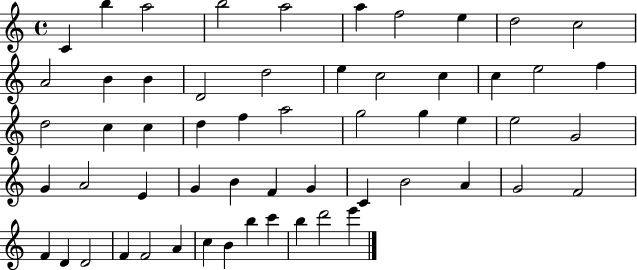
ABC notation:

X:1
T:
M:C
L:1/8
K:C
C2 b2 a4 | b4 a4 | a2 f4 e2 | d4 c4 |
A4 B2 B2 | D4 d4 | e2 c4 c2 | c2 e4 f2 |
d4 c2 c2 | d2 f2 a4 | g4 g2 e2 | e4 G4 |
G2 A4 E2 | G2 B2 F2 G2 | C2 B4 A2 | G4 F4 |
F2 D2 D4 | F2 F4 A2 | c2 B2 b2 c'2 | b2 d'4 e'2 |]